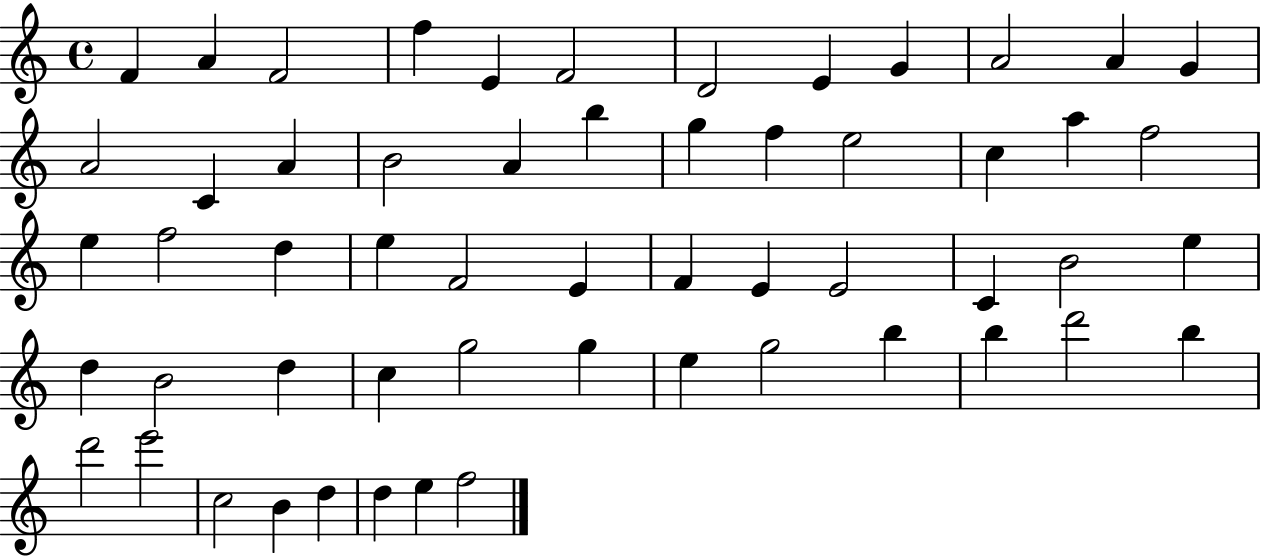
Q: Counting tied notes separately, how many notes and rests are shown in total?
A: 56